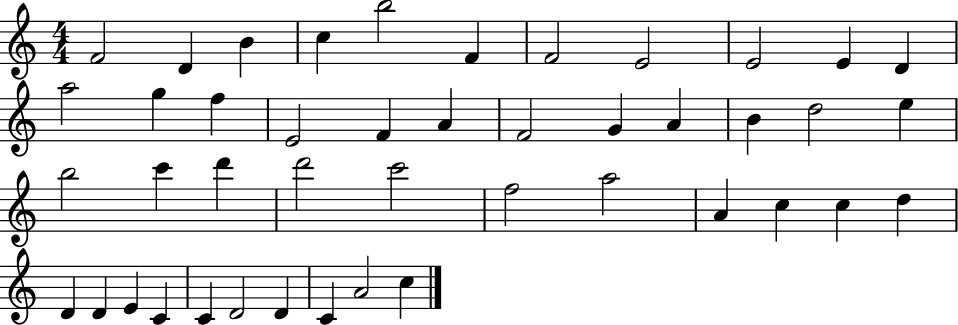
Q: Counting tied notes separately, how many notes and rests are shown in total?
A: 44